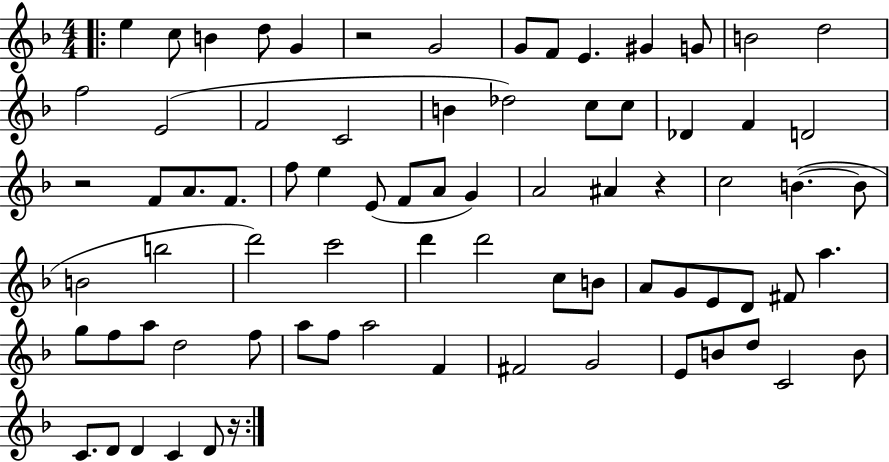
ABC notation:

X:1
T:
M:4/4
L:1/8
K:F
|: e2 c =B2 d G2 | z4 G4 | G F E3 ^G2 =G | =B4 d4 |
f4 (E4 | F4 C4 | =B2 _d4) c c | _D2 F2 =D4 |
z4 F A3/2 F3/2 | f e2 (E F A G2) | A4 ^A2 z2 | c4 (=B3- =B |
=B4 =b4 | d'4) c'4 | d'2 d'4 c =B | A G E D ^F a3 |
g f a d4 f | a f a4 F2 | ^F4 G4 | E =B d C4 =B |
C3/2 D D2 C2 D z/2 :|